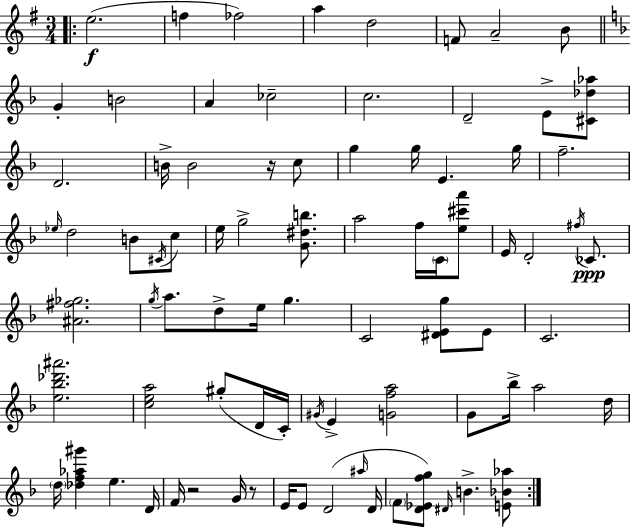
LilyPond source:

{
  \clef treble
  \numericTimeSignature
  \time 3/4
  \key g \major
  \repeat volta 2 { \bar ".|:" e''2.(\f | f''4 fes''2) | a''4 d''2 | f'8 a'2-- b'8 | \break \bar "||" \break \key f \major g'4-. b'2 | a'4 ces''2-- | c''2. | d'2-- e'8-> <cis' des'' aes''>8 | \break d'2. | b'16-> b'2 r16 c''8 | g''4 g''16 e'4. g''16 | f''2.-- | \break \grace { ees''16 } d''2 b'8 \acciaccatura { cis'16 } c''8 | e''16 g''2-> <g' dis'' b''>8. | a''2 f''16 \parenthesize c'16 <e'' cis''' a'''>8 | e'16 d'2-. \acciaccatura { fis''16 } ces'8.\ppp | \break <ais' fis'' ges''>2. | \acciaccatura { g''16 } a''8. d''8-> e''16 g''4. | c'2 <dis' e' g''>8 e'8 | c'2. | \break <e'' bes'' des''' ais'''>2. | <c'' e'' a''>2 gis''8-.( d'16 c'16-.) | \acciaccatura { gis'16 } e'4-> <g' f'' a''>2 | g'8 bes''16-> a''2 d''16 | \break \parenthesize d''16 <des'' f'' aes'' gis'''>4 e''4. d'16 | f'16 r2 g'16 r8 | e'16 e'8 d'2( \grace { ais''16 } d'16 | \parenthesize f'8 <d' ees' f'' g''>8) \grace { dis'16 } b'4.-> <e' bes' aes''>8 | \break }
}